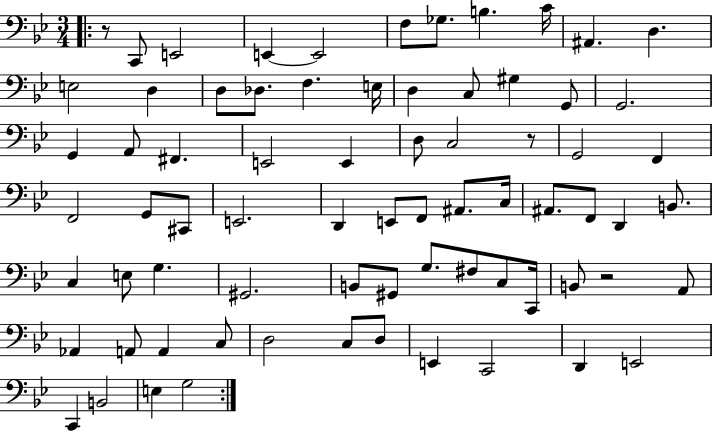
{
  \clef bass
  \numericTimeSignature
  \time 3/4
  \key bes \major
  \repeat volta 2 { \bar ".|:" r8 c,8 e,2 | e,4~ e,2 | f8 ges8. b4. c'16 | ais,4. d4. | \break e2 d4 | d8 des8. f4. e16 | d4 c8 gis4 g,8 | g,2. | \break g,4 a,8 fis,4. | e,2 e,4 | d8 c2 r8 | g,2 f,4 | \break f,2 g,8 cis,8 | e,2. | d,4 e,8 f,8 ais,8. c16 | ais,8. f,8 d,4 b,8. | \break c4 e8 g4. | gis,2. | b,8 gis,8 g8. fis8 c8 c,16 | b,8 r2 a,8 | \break aes,4 a,8 a,4 c8 | d2 c8 d8 | e,4 c,2 | d,4 e,2 | \break c,4 b,2 | e4 g2 | }
}